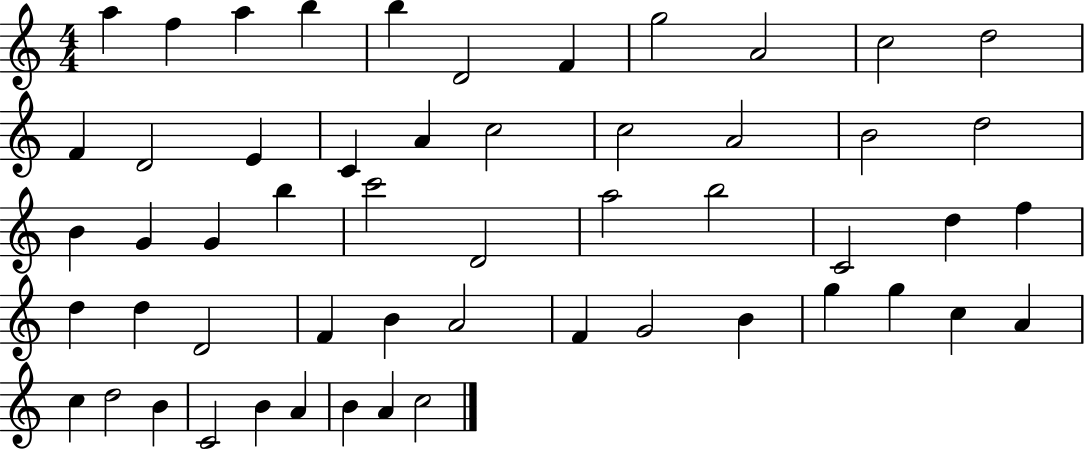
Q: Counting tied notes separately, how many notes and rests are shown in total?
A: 54